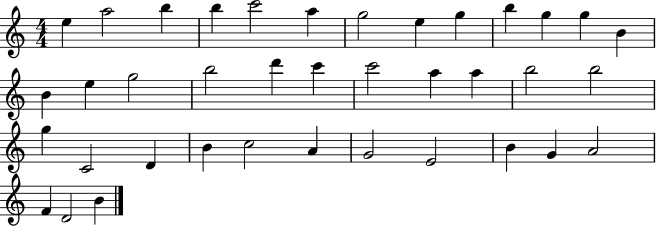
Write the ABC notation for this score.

X:1
T:
M:4/4
L:1/8
K:C
e2 a4 b2 | b2 c'4 a2 | g4 e2 g2 | b2 g2 g2 B2 |
B2 e2 g4 | b4 d'2 c'2 | c'4 a2 a2 | b4 b4 |
g2 C4 D2 | B2 c4 A2 | G4 E4 | B2 G2 A4 |
F2 D4 B2 |]